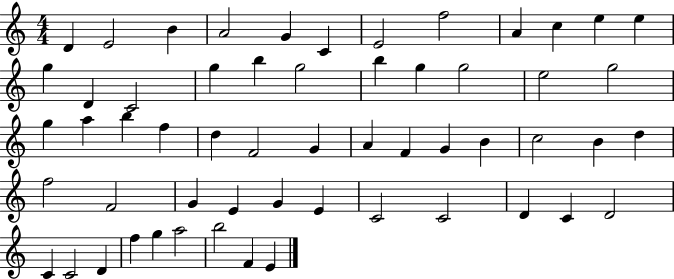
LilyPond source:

{
  \clef treble
  \numericTimeSignature
  \time 4/4
  \key c \major
  d'4 e'2 b'4 | a'2 g'4 c'4 | e'2 f''2 | a'4 c''4 e''4 e''4 | \break g''4 d'4 c'2 | g''4 b''4 g''2 | b''4 g''4 g''2 | e''2 g''2 | \break g''4 a''4 b''4 f''4 | d''4 f'2 g'4 | a'4 f'4 g'4 b'4 | c''2 b'4 d''4 | \break f''2 f'2 | g'4 e'4 g'4 e'4 | c'2 c'2 | d'4 c'4 d'2 | \break c'4 c'2 d'4 | f''4 g''4 a''2 | b''2 f'4 e'4 | \bar "|."
}